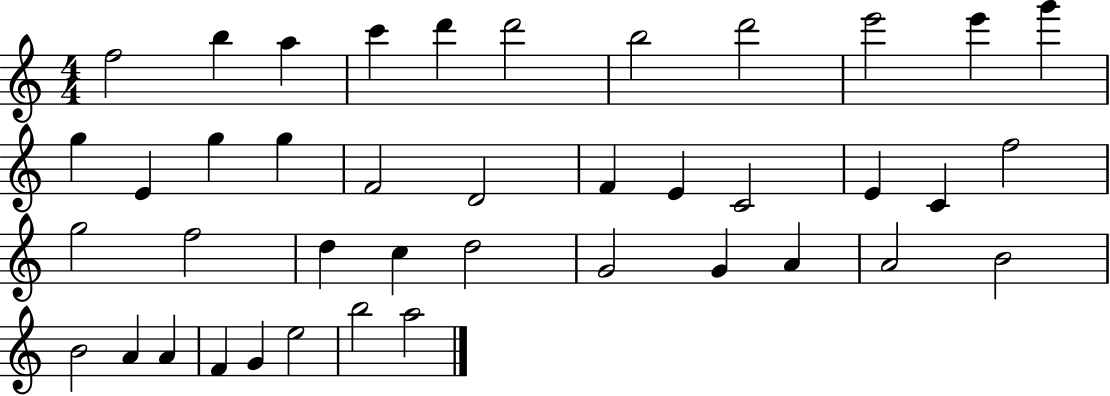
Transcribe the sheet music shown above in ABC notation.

X:1
T:
M:4/4
L:1/8
K:C
f4 b2 a2 | c'2 d'2 d'4 | b4 d'4 | e'4 e'2 g'2 |
g2 E2 g2 g2 | F4 D4 | F2 E2 C4 | E2 C2 f4 |
g4 f4 | d2 c2 d4 | G4 G2 A2 | A4 B4 |
B4 A2 A2 | F2 G2 e4 | b4 a4 |]